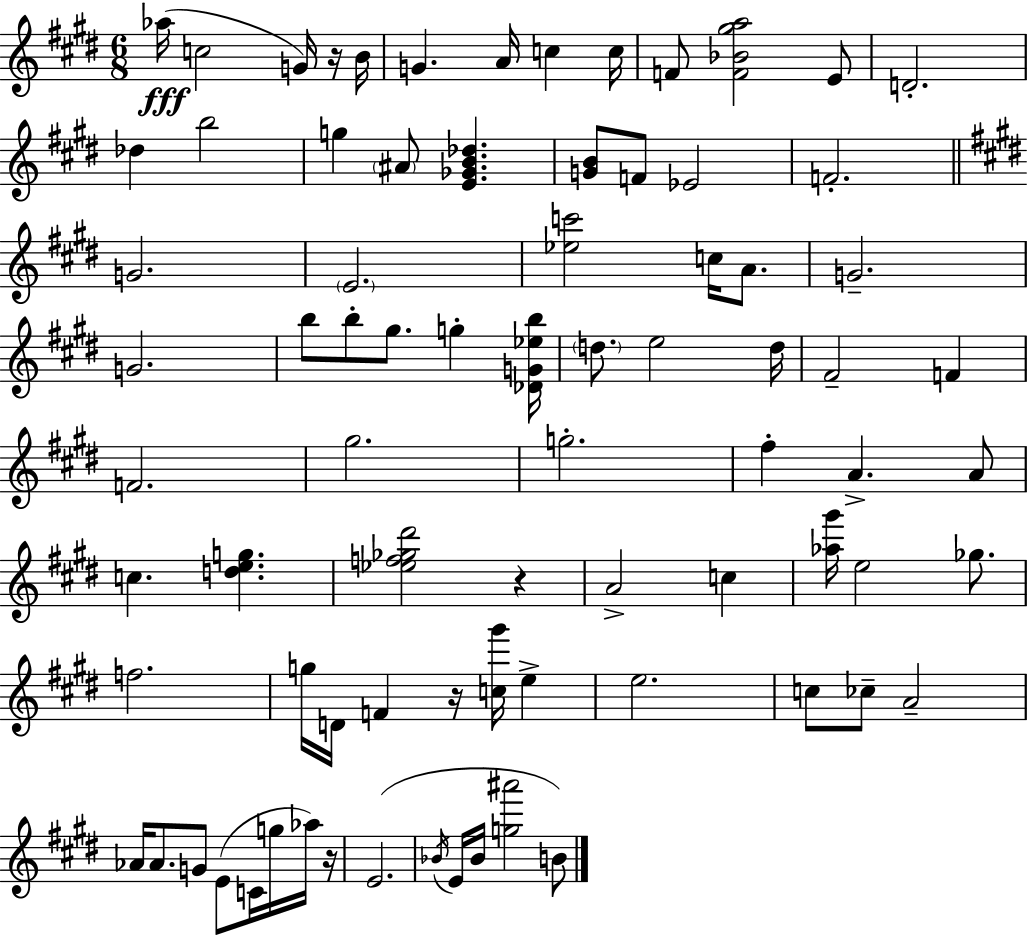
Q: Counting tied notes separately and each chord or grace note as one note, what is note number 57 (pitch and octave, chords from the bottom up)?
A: [C5,G#6]